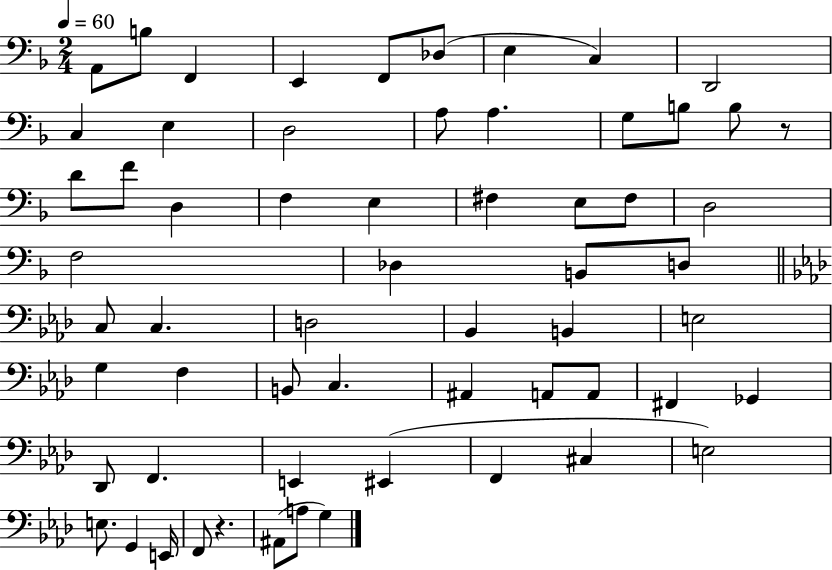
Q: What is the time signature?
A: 2/4